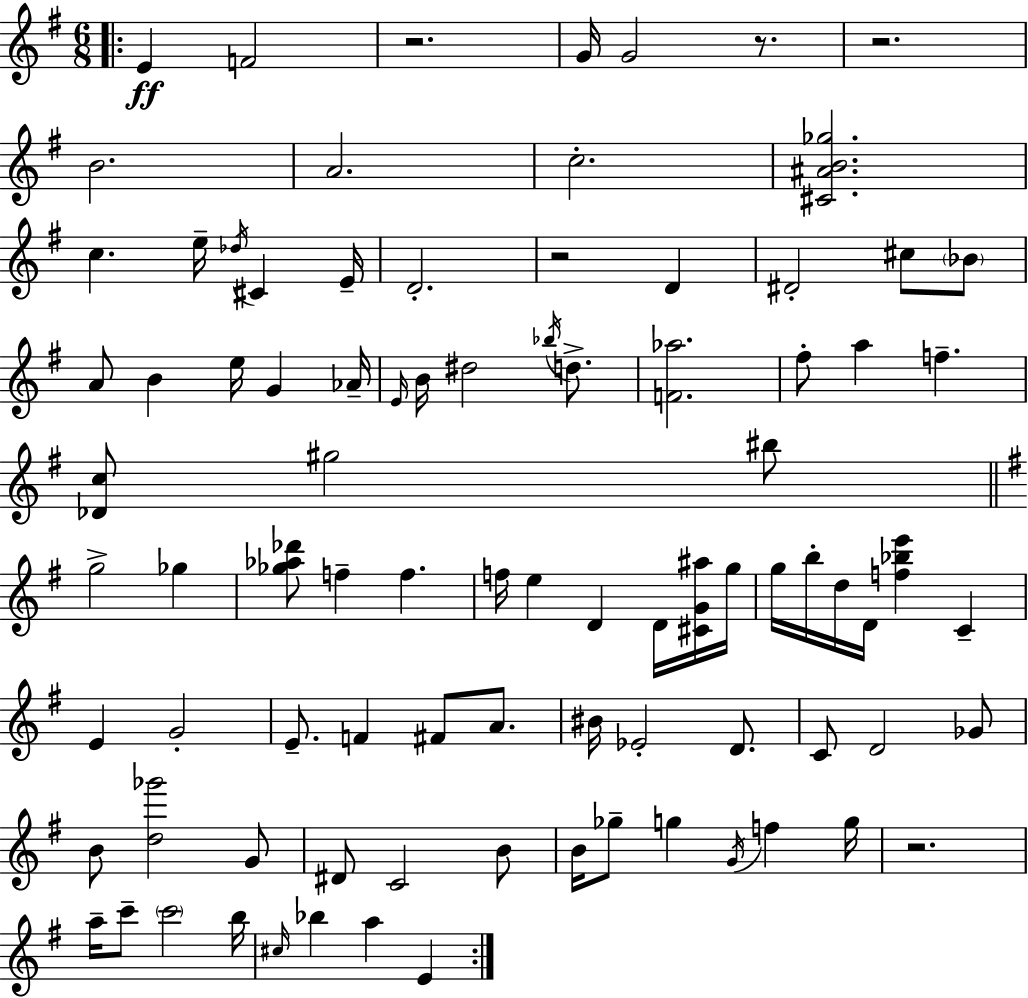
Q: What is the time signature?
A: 6/8